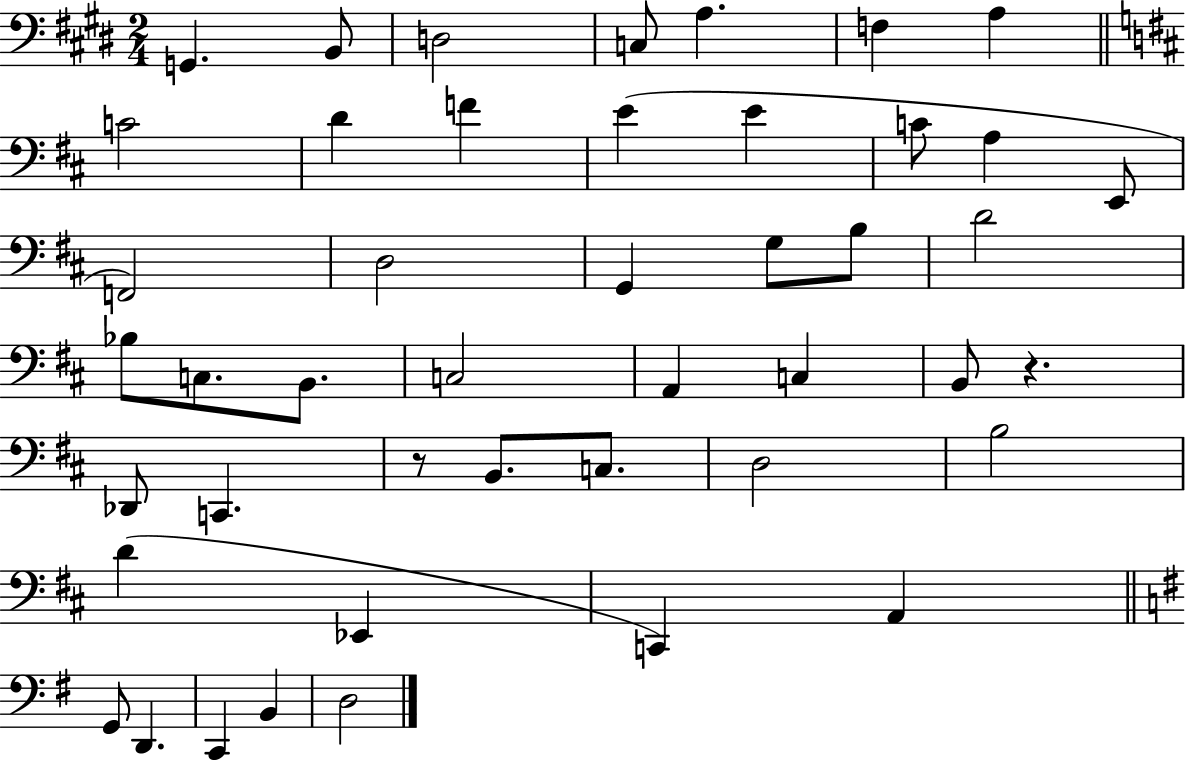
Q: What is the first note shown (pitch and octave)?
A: G2